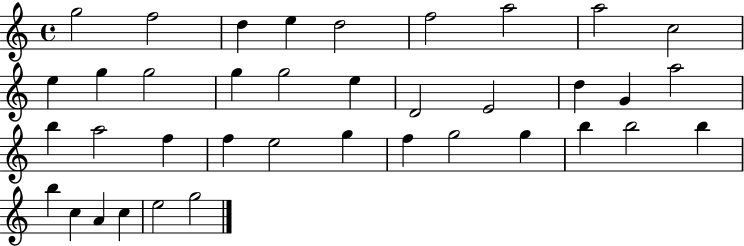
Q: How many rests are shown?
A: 0